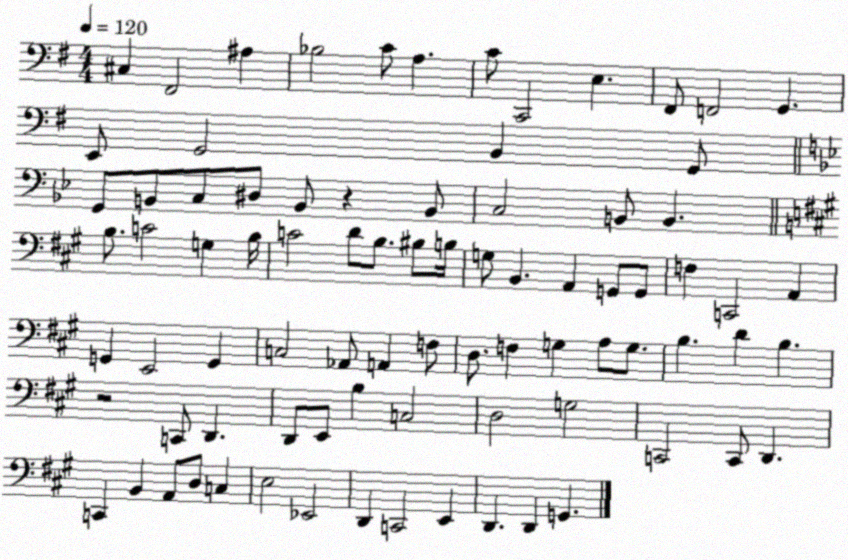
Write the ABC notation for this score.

X:1
T:
M:4/4
L:1/8
Q:1/4=120
K:G clef=bass
^C,2 F,,4 ^A,2 | _B,4 C A,3 | C C,,4 E,3 | F,, =F,,4 G,,3 |
E,, G,,4 B,,2 G,, ||
K:Bb clef=bass
G,, =B,, C, ^D, =B,, z2 =B,, | C,4 =B,, =B,,3 ||
K:A clef=bass
B,3/2 =C4 =G,2 B,/2 | =C4 D B,3/2 ^B, =B,/2 | =G, B,,3 A,,2 =G,, =G,, | =F,2 =C,,4 A,,2 |
=G,,2 E,,4 =G,,2 | =C,4 _A,, =A,,2 =F, | D,3/2 =F,2 =G,2 A, =G,3/2 | B,3 D2 B,3 |
z4 =C,, D,,3 | D,, E,, B,2 =C,4 | D,4 =G,4 | =C,,4 =C,, D,,3 |
=C,,2 B,,2 A,, D, =C,2 | E,4 _E,,4 | D,,2 =C,,4 E,,2 | D,,3 D,,2 =G,,3 |]